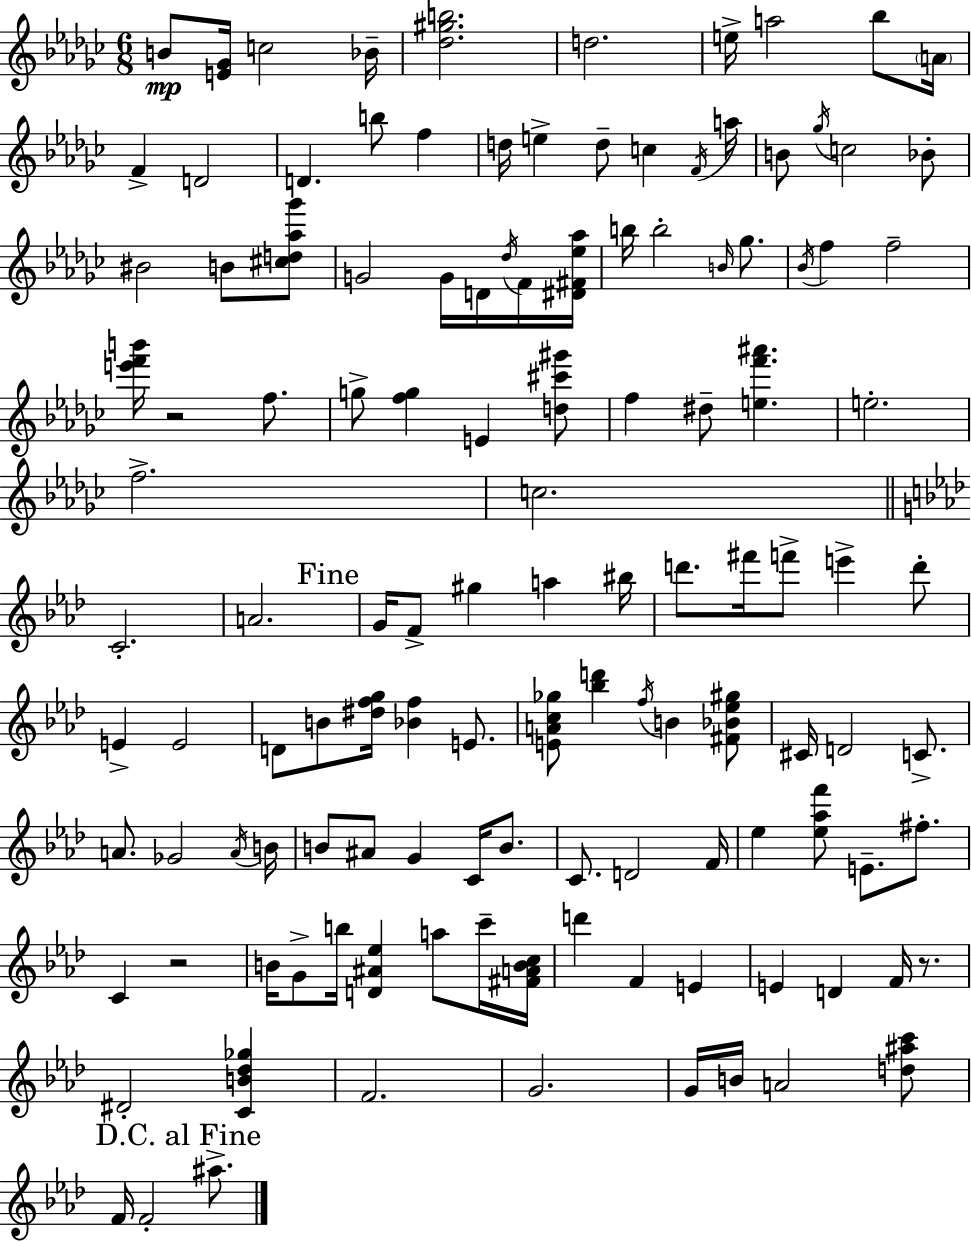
{
  \clef treble
  \numericTimeSignature
  \time 6/8
  \key ees \minor
  b'8\mp <e' ges'>16 c''2 bes'16-- | <des'' gis'' b''>2. | d''2. | e''16-> a''2 bes''8 \parenthesize a'16 | \break f'4-> d'2 | d'4. b''8 f''4 | d''16 e''4-> d''8-- c''4 \acciaccatura { f'16 } a''16 | b'8 \acciaccatura { ges''16 } c''2 bes'8-. | \break bis'2 b'8 <cis'' d'' aes'' ges'''>8 | g'2 g'16 d'16 \acciaccatura { des''16 } f'16 <dis' fis' ees'' aes''>16 | b''16 b''2-. \grace { b'16 } ges''8. | \acciaccatura { bes'16 } f''4 f''2-- | \break <e''' f''' b'''>16 r2 f''8. | g''8-> <f'' g''>4 e'4 <d'' cis''' gis'''>8 | f''4 dis''8-- <e'' f''' ais'''>4. | e''2.-. | \break f''2.-> | c''2. | \bar "||" \break \key aes \major c'2.-. | a'2. | \once \override Score.RehearsalMark.break-visibility = #begin-of-line-invisible \once \override Score.RehearsalMark.self-alignment-X = #RIGHT \mark "Fine" g'16 f'8-> gis''4 a''4 bis''16 | d'''8. fis'''16 f'''8-> e'''4-> d'''8-. | \break e'4-> e'2 | d'8 b'8 <dis'' f'' g''>16 <bes' f''>4 e'8. | <e' a' c'' ges''>8 <bes'' d'''>4 \acciaccatura { f''16 } b'4 <fis' bes' ees'' gis''>8 | cis'16 d'2 c'8.-> | \break a'8. ges'2 \acciaccatura { a'16 } b'16 | b'8 ais'8 g'4 c'16 b'8. | c'8. d'2 f'16 | ees''4 <ees'' aes'' f'''>8 e'8.-- fis''8.-. | \break c'4 r2 | b'16 g'8-> b''16 <d' ais' ees''>4 a''8 c'''16-- <fis' a' b' c''>16 | d'''4 f'4 e'4 | e'4 d'4 f'16 r8. | \break dis'2-. <c' b' des'' ges''>4 | f'2. | g'2. | g'16 b'16 a'2 <d'' ais'' c'''>8 | \break f'16 f'2-. ais''8.-> | \once \override Score.RehearsalMark.break-visibility = #begin-of-line-invisible \once \override Score.RehearsalMark.self-alignment-X = #RIGHT \mark "D.C. al Fine" \bar "|."
}